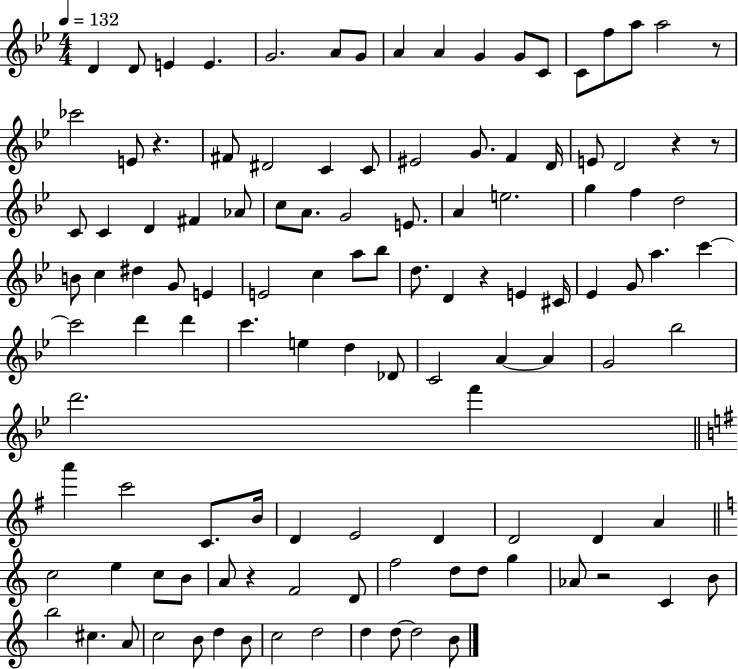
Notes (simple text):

D4/q D4/e E4/q E4/q. G4/h. A4/e G4/e A4/q A4/q G4/q G4/e C4/e C4/e F5/e A5/e A5/h R/e Cb6/h E4/e R/q. F#4/e D#4/h C4/q C4/e E#4/h G4/e. F4/q D4/s E4/e D4/h R/q R/e C4/e C4/q D4/q F#4/q Ab4/e C5/e A4/e. G4/h E4/e. A4/q E5/h. G5/q F5/q D5/h B4/e C5/q D#5/q G4/e E4/q E4/h C5/q A5/e Bb5/e D5/e. D4/q R/q E4/q C#4/s Eb4/q G4/e A5/q. C6/q C6/h D6/q D6/q C6/q. E5/q D5/q Db4/e C4/h A4/q A4/q G4/h Bb5/h D6/h. F6/q A6/q C6/h C4/e. B4/s D4/q E4/h D4/q D4/h D4/q A4/q C5/h E5/q C5/e B4/e A4/e R/q F4/h D4/e F5/h D5/e D5/e G5/q Ab4/e R/h C4/q B4/e B5/h C#5/q. A4/e C5/h B4/e D5/q B4/e C5/h D5/h D5/q D5/e D5/h B4/e